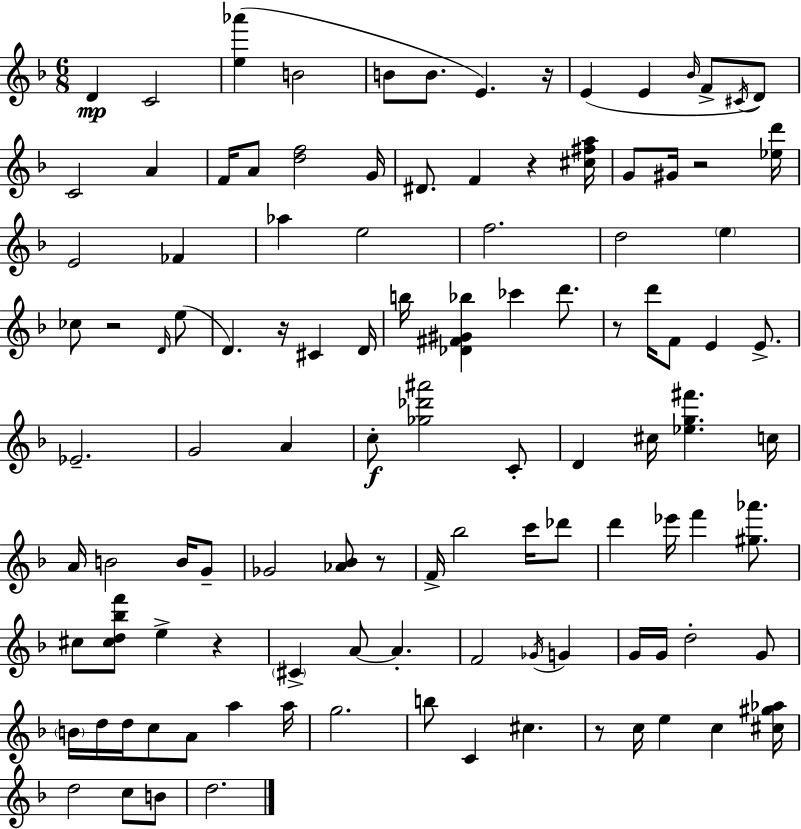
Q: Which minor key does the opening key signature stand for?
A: D minor